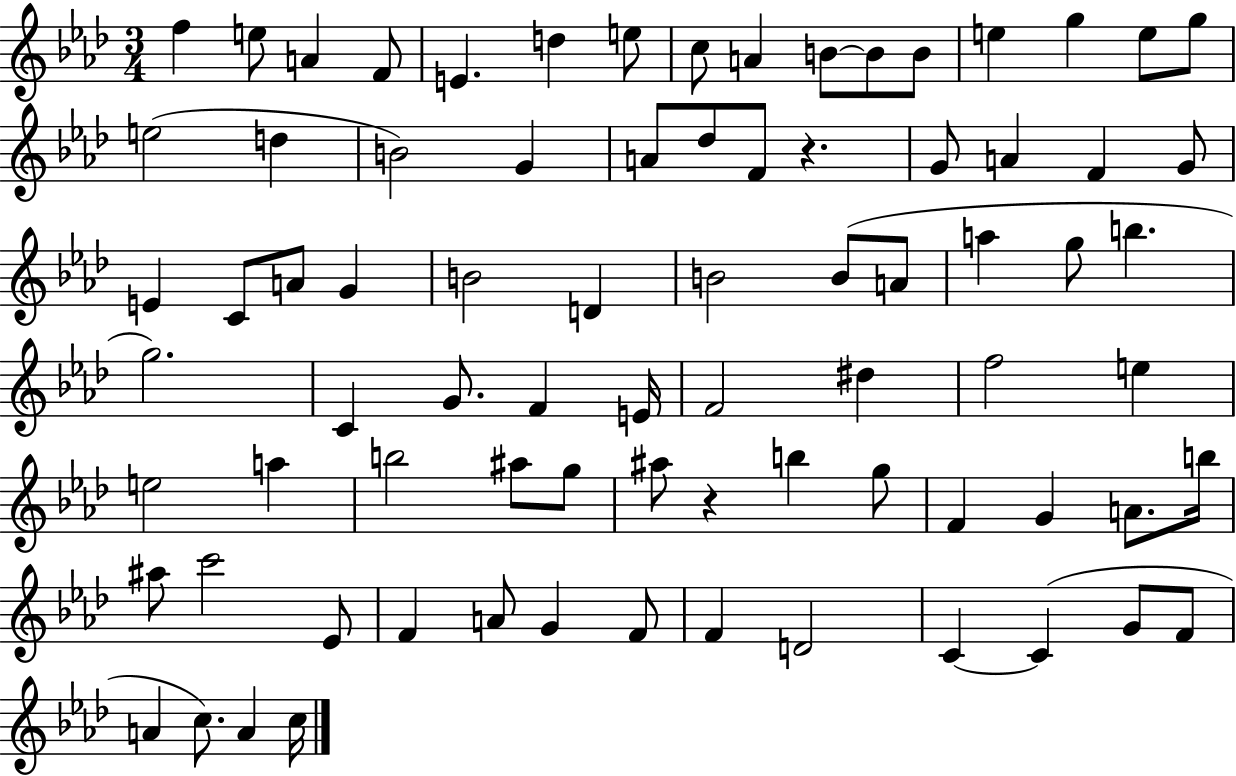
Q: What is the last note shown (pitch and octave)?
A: C5